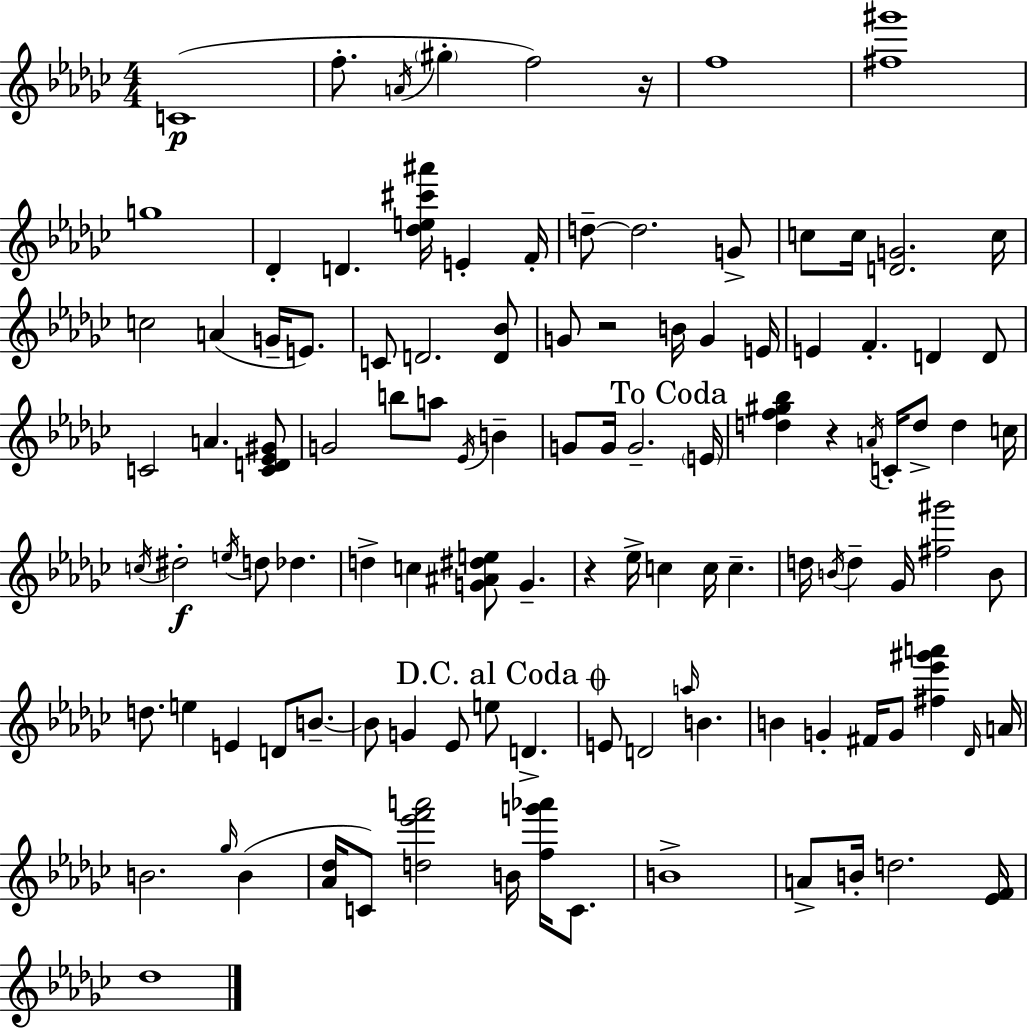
X:1
T:
M:4/4
L:1/8
K:Ebm
(!p!=C8 | .f3/2 {/=A/2} .^g2 f4) z/2 | f8 | [^f^g']8 |
=g8 | .D2 =D3 [_d=e^c'^a']/2 .=E2 .F/2 | !tenuto!=d- =d6 !accent!=G | =c =c/2 [=D=G]6 =c/2 |
=c4 (=A2 !tenuto!=G/2 =E3/2) | =C =D6 [=DB] | =G z4 =B/2 =G2 =E/2 | =E2 .F3 =D2 =D |
=C4 =A3 [=C=DE^G] | =G4 =b =a {/E/2} !tenuto!=B2 | =G =G/2 !tenuto!=G6 =E/2 "^To Coda"| [=df^gb]2 z2 {/=A/2} .=C/2 !accent!=d =d2 =c/2 |
{/=c/2} !f!.^d4 {/=e/2} =d _d3 | !accent!=d2 =c2 [=G^A^d=e] !tenuto!=G3 | z2 !accent!e/2 =c2 =c/2 !tenuto!=c3 | =d/2 {/=B/2} !tenuto!=d2 G/2 [^f^g']4 =B |
=d3/2 =e2 =E2 =D !tenuto!=B3/2- | =B =G2 E =e !accent!=D3 "^D.C. al Coda"| !coda!=E =D4 {=a/2} =B3 | =B2 .=G2 ^F/2 =G [^fe'^g'=a']2 {D/2} =A/2 |
=B6 {g/2} (=B2 | [Ad]/2 =C) [=de'f'=a']4 =B/2 [f=g'_a']/2 =C3/2 | !accent!=B8 | !accent!=A .=B/2 =d6 [EF]/2 |
d8 |]